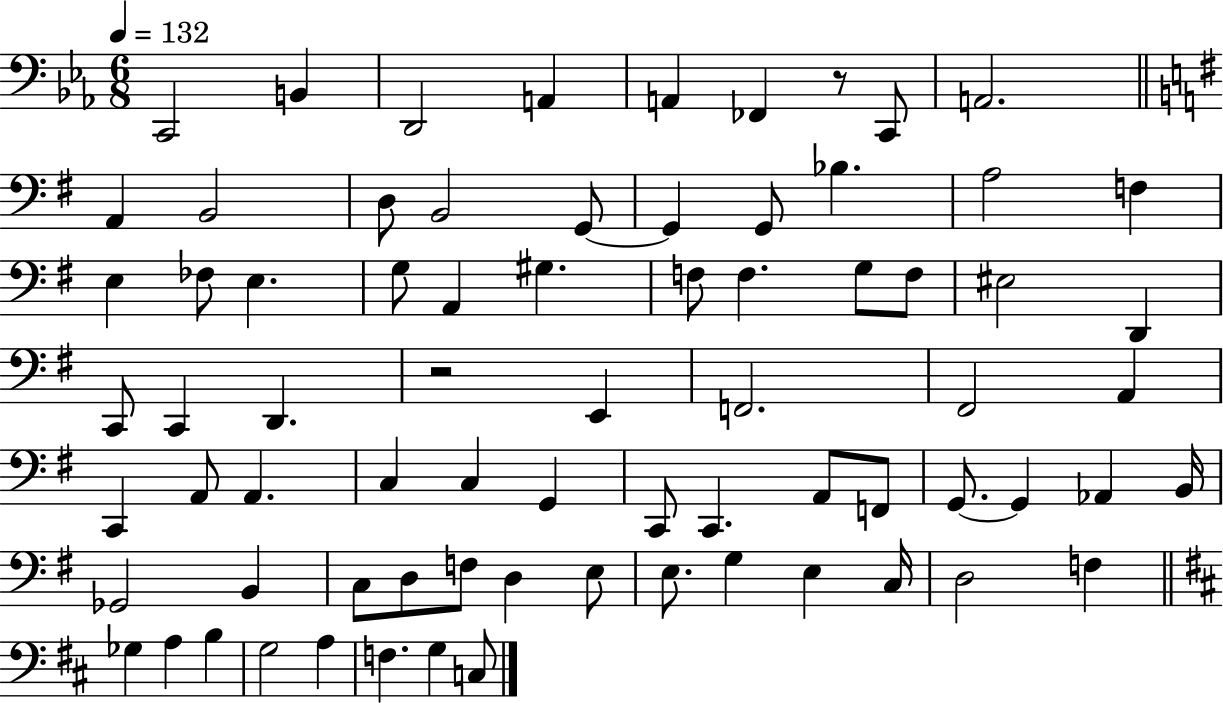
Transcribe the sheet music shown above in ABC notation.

X:1
T:
M:6/8
L:1/8
Q:1/4=132
K:Eb clef=bass
C,,4 =B,,2 | D,,4 =A,,2 | =A,,2 _F,,2 z C,, | =A,,6 ||
K:Em clef=bass
A,,2 B,,4 | D, B,,4 G,,- | G,,2 G,, _B,3 | A,4 =F,2 |
E,2 _F, E,3 | G, A,,2 ^G,3 | =F, =F,3 G, =F, | ^E,4 D,,2 |
C,, C,,2 D,,3 | z4 E,,2 | =F,,6 | F,,4 A,,2 |
C,,2 A,, A,,3 | C,2 C,2 G,,2 | C,, C,,3 A,, =F,, | G,,3/2- G,,2 _A,,2 B,,/2 |
_G,,4 B,,2 | C, D, =F, D,2 E, | E,3/2 G,2 E,2 C,/2 | D,4 =F,2 ||
K:D clef=bass
_G,2 A,2 B,2 | G,4 A,2 | =F,3 G,2 =C, |]